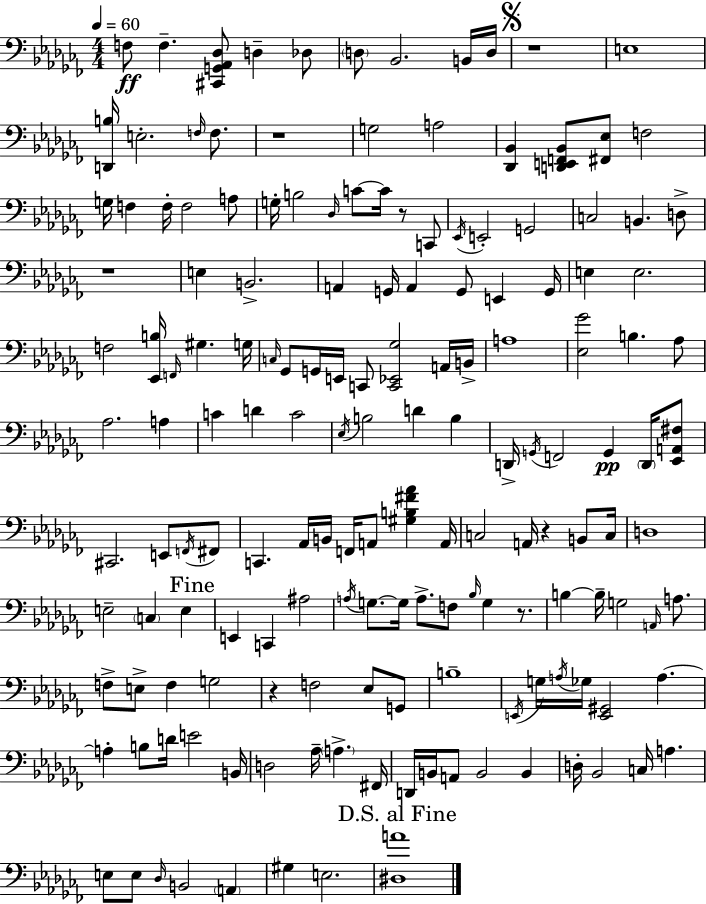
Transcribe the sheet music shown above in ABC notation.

X:1
T:
M:4/4
L:1/8
Q:1/4=60
K:Abm clef=bass
!ff!=F, !tenuto!=F,3 [^C,,=G,,A,,D,] !tenuto!=D,2 _D, | =D, B,,6 =B,,/2 =D,/2 !segno!| z8 | =E,8 |
[=D,,=B,]/2 .=E,6 {=F,/2} =F,3/2 | z8 | =G,4 =A,4 | [D,,B,,]2 [=D,,=E,,=F,,B,,] [^F,,_E,] =F,4 |
=G,/2 =F,2 .=F,/2 =F,4 =A, | .=G,/2 =B,4 {D,/2} =C- =C/2 z =C,, | {/E,,/2} .=E,,4 =G,,4 | =C,4 =B,,3 !accent!=D, |
z8 | =E,2 !accent!=B,,6 | =A,,2 =G,,/2 =A,,2 =G,, =E,,2 =G,,/2 | =E,2 =E,6 |
=F,4 [E,,=B,]/2 {=F,,/2} ^G,3 =G,/2 | {=C,/2} G,, =G,,/2 =E,,/2 =C,, [=C,,_E,,_G,]4 =A,,/2 !accent!=B,,/2 | =A,8 | [E,G]4 =B,3 A, |
A,6 =A,2 | =C2 =D2 =C4 | {/E,/2} =B,4 =D2 =B,2 | !accent!=D,,/2 {/=G,,/2} =F,,4 !pp!=G,,2 =D,,/2 [E,,=A,,^F,] |
^C,,6 =E,, {/=F,,/2} ^F,, | =C,,3 A,,/2 =B,,/2 =F,,/2 =A,, [^G,=B,^F_A]2 =A,,/2 | =C,4 =A,,/2 z2 =B,, =C,/2 | =D,8 |
!tenuto!=E,4 =C,2 =E,2 "^Fine"| =E,,2 =C,,2 ^A,4 | {/=A,/2} =G,3/2- =G,/2 !accent!=A,3/2 =F, {B,/2} =G,2 z3/2 | =B,2- !tenuto!=B,/2 =G,4 {=A,,/2} =A,3/2 |
!accent!=F, !accent!=E, =F,2 =G,4 | z2 =F,4 E, =G,, | !tenuto!=B,8 | {/=E,,/2} =G,/2 {/=A,/2} _G,/2 [=E,,^G,,]4 =A,3- |
.=A,2 =B, =D/2 =E4 =B,,/2 | =D,4 !tenuto!A,/2 !accent!=A,3 ^F,,/2 | =D,,/2 =B,,/2 =A,, =B,,4 =B,,2 | .=D,/2 B,,4 =C,/2 =A,3 |
=E, =E, {D,/2} =B,,4 =A,,2 | ^G,2 =E,6 | [^D,=A]8 "^D.S. al Fine"|]